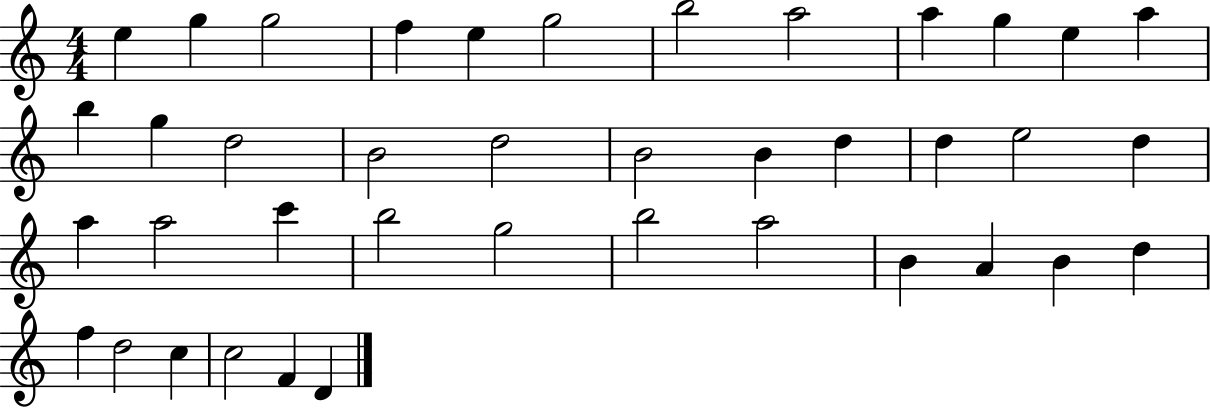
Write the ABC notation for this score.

X:1
T:
M:4/4
L:1/8
K:C
e2 g2 g4 | f2 e2 g4 | b4 a4 | a2 g2 e2 a2 |
b2 g2 d4 | B4 d4 | B4 B2 d2 | d2 e4 d2 |
a2 a4 c'2 | b4 g4 | b4 a4 | B2 A2 B2 d2 |
f2 d4 c2 | c4 F2 D2 |]